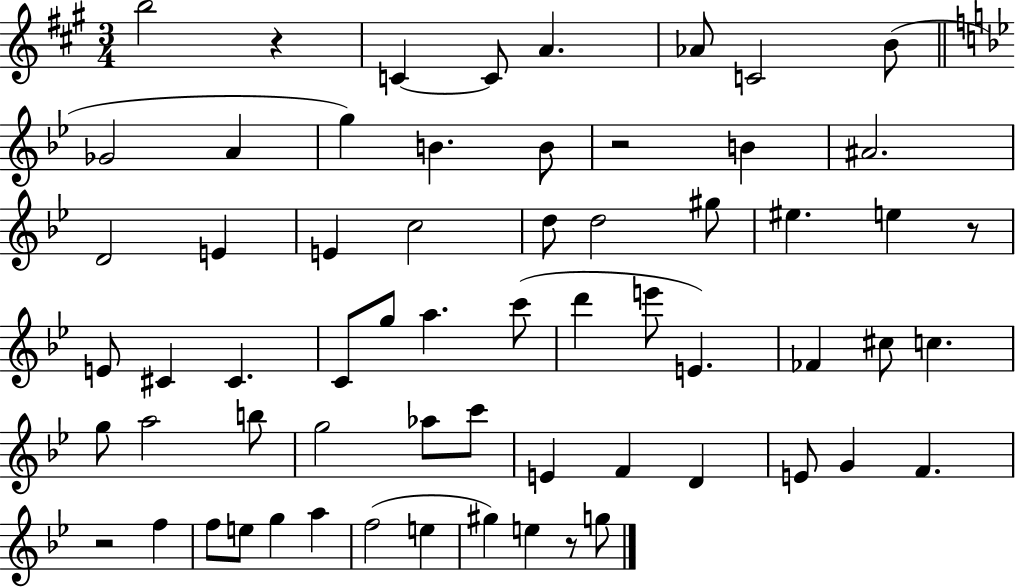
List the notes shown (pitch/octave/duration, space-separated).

B5/h R/q C4/q C4/e A4/q. Ab4/e C4/h B4/e Gb4/h A4/q G5/q B4/q. B4/e R/h B4/q A#4/h. D4/h E4/q E4/q C5/h D5/e D5/h G#5/e E#5/q. E5/q R/e E4/e C#4/q C#4/q. C4/e G5/e A5/q. C6/e D6/q E6/e E4/q. Fb4/q C#5/e C5/q. G5/e A5/h B5/e G5/h Ab5/e C6/e E4/q F4/q D4/q E4/e G4/q F4/q. R/h F5/q F5/e E5/e G5/q A5/q F5/h E5/q G#5/q E5/q R/e G5/e